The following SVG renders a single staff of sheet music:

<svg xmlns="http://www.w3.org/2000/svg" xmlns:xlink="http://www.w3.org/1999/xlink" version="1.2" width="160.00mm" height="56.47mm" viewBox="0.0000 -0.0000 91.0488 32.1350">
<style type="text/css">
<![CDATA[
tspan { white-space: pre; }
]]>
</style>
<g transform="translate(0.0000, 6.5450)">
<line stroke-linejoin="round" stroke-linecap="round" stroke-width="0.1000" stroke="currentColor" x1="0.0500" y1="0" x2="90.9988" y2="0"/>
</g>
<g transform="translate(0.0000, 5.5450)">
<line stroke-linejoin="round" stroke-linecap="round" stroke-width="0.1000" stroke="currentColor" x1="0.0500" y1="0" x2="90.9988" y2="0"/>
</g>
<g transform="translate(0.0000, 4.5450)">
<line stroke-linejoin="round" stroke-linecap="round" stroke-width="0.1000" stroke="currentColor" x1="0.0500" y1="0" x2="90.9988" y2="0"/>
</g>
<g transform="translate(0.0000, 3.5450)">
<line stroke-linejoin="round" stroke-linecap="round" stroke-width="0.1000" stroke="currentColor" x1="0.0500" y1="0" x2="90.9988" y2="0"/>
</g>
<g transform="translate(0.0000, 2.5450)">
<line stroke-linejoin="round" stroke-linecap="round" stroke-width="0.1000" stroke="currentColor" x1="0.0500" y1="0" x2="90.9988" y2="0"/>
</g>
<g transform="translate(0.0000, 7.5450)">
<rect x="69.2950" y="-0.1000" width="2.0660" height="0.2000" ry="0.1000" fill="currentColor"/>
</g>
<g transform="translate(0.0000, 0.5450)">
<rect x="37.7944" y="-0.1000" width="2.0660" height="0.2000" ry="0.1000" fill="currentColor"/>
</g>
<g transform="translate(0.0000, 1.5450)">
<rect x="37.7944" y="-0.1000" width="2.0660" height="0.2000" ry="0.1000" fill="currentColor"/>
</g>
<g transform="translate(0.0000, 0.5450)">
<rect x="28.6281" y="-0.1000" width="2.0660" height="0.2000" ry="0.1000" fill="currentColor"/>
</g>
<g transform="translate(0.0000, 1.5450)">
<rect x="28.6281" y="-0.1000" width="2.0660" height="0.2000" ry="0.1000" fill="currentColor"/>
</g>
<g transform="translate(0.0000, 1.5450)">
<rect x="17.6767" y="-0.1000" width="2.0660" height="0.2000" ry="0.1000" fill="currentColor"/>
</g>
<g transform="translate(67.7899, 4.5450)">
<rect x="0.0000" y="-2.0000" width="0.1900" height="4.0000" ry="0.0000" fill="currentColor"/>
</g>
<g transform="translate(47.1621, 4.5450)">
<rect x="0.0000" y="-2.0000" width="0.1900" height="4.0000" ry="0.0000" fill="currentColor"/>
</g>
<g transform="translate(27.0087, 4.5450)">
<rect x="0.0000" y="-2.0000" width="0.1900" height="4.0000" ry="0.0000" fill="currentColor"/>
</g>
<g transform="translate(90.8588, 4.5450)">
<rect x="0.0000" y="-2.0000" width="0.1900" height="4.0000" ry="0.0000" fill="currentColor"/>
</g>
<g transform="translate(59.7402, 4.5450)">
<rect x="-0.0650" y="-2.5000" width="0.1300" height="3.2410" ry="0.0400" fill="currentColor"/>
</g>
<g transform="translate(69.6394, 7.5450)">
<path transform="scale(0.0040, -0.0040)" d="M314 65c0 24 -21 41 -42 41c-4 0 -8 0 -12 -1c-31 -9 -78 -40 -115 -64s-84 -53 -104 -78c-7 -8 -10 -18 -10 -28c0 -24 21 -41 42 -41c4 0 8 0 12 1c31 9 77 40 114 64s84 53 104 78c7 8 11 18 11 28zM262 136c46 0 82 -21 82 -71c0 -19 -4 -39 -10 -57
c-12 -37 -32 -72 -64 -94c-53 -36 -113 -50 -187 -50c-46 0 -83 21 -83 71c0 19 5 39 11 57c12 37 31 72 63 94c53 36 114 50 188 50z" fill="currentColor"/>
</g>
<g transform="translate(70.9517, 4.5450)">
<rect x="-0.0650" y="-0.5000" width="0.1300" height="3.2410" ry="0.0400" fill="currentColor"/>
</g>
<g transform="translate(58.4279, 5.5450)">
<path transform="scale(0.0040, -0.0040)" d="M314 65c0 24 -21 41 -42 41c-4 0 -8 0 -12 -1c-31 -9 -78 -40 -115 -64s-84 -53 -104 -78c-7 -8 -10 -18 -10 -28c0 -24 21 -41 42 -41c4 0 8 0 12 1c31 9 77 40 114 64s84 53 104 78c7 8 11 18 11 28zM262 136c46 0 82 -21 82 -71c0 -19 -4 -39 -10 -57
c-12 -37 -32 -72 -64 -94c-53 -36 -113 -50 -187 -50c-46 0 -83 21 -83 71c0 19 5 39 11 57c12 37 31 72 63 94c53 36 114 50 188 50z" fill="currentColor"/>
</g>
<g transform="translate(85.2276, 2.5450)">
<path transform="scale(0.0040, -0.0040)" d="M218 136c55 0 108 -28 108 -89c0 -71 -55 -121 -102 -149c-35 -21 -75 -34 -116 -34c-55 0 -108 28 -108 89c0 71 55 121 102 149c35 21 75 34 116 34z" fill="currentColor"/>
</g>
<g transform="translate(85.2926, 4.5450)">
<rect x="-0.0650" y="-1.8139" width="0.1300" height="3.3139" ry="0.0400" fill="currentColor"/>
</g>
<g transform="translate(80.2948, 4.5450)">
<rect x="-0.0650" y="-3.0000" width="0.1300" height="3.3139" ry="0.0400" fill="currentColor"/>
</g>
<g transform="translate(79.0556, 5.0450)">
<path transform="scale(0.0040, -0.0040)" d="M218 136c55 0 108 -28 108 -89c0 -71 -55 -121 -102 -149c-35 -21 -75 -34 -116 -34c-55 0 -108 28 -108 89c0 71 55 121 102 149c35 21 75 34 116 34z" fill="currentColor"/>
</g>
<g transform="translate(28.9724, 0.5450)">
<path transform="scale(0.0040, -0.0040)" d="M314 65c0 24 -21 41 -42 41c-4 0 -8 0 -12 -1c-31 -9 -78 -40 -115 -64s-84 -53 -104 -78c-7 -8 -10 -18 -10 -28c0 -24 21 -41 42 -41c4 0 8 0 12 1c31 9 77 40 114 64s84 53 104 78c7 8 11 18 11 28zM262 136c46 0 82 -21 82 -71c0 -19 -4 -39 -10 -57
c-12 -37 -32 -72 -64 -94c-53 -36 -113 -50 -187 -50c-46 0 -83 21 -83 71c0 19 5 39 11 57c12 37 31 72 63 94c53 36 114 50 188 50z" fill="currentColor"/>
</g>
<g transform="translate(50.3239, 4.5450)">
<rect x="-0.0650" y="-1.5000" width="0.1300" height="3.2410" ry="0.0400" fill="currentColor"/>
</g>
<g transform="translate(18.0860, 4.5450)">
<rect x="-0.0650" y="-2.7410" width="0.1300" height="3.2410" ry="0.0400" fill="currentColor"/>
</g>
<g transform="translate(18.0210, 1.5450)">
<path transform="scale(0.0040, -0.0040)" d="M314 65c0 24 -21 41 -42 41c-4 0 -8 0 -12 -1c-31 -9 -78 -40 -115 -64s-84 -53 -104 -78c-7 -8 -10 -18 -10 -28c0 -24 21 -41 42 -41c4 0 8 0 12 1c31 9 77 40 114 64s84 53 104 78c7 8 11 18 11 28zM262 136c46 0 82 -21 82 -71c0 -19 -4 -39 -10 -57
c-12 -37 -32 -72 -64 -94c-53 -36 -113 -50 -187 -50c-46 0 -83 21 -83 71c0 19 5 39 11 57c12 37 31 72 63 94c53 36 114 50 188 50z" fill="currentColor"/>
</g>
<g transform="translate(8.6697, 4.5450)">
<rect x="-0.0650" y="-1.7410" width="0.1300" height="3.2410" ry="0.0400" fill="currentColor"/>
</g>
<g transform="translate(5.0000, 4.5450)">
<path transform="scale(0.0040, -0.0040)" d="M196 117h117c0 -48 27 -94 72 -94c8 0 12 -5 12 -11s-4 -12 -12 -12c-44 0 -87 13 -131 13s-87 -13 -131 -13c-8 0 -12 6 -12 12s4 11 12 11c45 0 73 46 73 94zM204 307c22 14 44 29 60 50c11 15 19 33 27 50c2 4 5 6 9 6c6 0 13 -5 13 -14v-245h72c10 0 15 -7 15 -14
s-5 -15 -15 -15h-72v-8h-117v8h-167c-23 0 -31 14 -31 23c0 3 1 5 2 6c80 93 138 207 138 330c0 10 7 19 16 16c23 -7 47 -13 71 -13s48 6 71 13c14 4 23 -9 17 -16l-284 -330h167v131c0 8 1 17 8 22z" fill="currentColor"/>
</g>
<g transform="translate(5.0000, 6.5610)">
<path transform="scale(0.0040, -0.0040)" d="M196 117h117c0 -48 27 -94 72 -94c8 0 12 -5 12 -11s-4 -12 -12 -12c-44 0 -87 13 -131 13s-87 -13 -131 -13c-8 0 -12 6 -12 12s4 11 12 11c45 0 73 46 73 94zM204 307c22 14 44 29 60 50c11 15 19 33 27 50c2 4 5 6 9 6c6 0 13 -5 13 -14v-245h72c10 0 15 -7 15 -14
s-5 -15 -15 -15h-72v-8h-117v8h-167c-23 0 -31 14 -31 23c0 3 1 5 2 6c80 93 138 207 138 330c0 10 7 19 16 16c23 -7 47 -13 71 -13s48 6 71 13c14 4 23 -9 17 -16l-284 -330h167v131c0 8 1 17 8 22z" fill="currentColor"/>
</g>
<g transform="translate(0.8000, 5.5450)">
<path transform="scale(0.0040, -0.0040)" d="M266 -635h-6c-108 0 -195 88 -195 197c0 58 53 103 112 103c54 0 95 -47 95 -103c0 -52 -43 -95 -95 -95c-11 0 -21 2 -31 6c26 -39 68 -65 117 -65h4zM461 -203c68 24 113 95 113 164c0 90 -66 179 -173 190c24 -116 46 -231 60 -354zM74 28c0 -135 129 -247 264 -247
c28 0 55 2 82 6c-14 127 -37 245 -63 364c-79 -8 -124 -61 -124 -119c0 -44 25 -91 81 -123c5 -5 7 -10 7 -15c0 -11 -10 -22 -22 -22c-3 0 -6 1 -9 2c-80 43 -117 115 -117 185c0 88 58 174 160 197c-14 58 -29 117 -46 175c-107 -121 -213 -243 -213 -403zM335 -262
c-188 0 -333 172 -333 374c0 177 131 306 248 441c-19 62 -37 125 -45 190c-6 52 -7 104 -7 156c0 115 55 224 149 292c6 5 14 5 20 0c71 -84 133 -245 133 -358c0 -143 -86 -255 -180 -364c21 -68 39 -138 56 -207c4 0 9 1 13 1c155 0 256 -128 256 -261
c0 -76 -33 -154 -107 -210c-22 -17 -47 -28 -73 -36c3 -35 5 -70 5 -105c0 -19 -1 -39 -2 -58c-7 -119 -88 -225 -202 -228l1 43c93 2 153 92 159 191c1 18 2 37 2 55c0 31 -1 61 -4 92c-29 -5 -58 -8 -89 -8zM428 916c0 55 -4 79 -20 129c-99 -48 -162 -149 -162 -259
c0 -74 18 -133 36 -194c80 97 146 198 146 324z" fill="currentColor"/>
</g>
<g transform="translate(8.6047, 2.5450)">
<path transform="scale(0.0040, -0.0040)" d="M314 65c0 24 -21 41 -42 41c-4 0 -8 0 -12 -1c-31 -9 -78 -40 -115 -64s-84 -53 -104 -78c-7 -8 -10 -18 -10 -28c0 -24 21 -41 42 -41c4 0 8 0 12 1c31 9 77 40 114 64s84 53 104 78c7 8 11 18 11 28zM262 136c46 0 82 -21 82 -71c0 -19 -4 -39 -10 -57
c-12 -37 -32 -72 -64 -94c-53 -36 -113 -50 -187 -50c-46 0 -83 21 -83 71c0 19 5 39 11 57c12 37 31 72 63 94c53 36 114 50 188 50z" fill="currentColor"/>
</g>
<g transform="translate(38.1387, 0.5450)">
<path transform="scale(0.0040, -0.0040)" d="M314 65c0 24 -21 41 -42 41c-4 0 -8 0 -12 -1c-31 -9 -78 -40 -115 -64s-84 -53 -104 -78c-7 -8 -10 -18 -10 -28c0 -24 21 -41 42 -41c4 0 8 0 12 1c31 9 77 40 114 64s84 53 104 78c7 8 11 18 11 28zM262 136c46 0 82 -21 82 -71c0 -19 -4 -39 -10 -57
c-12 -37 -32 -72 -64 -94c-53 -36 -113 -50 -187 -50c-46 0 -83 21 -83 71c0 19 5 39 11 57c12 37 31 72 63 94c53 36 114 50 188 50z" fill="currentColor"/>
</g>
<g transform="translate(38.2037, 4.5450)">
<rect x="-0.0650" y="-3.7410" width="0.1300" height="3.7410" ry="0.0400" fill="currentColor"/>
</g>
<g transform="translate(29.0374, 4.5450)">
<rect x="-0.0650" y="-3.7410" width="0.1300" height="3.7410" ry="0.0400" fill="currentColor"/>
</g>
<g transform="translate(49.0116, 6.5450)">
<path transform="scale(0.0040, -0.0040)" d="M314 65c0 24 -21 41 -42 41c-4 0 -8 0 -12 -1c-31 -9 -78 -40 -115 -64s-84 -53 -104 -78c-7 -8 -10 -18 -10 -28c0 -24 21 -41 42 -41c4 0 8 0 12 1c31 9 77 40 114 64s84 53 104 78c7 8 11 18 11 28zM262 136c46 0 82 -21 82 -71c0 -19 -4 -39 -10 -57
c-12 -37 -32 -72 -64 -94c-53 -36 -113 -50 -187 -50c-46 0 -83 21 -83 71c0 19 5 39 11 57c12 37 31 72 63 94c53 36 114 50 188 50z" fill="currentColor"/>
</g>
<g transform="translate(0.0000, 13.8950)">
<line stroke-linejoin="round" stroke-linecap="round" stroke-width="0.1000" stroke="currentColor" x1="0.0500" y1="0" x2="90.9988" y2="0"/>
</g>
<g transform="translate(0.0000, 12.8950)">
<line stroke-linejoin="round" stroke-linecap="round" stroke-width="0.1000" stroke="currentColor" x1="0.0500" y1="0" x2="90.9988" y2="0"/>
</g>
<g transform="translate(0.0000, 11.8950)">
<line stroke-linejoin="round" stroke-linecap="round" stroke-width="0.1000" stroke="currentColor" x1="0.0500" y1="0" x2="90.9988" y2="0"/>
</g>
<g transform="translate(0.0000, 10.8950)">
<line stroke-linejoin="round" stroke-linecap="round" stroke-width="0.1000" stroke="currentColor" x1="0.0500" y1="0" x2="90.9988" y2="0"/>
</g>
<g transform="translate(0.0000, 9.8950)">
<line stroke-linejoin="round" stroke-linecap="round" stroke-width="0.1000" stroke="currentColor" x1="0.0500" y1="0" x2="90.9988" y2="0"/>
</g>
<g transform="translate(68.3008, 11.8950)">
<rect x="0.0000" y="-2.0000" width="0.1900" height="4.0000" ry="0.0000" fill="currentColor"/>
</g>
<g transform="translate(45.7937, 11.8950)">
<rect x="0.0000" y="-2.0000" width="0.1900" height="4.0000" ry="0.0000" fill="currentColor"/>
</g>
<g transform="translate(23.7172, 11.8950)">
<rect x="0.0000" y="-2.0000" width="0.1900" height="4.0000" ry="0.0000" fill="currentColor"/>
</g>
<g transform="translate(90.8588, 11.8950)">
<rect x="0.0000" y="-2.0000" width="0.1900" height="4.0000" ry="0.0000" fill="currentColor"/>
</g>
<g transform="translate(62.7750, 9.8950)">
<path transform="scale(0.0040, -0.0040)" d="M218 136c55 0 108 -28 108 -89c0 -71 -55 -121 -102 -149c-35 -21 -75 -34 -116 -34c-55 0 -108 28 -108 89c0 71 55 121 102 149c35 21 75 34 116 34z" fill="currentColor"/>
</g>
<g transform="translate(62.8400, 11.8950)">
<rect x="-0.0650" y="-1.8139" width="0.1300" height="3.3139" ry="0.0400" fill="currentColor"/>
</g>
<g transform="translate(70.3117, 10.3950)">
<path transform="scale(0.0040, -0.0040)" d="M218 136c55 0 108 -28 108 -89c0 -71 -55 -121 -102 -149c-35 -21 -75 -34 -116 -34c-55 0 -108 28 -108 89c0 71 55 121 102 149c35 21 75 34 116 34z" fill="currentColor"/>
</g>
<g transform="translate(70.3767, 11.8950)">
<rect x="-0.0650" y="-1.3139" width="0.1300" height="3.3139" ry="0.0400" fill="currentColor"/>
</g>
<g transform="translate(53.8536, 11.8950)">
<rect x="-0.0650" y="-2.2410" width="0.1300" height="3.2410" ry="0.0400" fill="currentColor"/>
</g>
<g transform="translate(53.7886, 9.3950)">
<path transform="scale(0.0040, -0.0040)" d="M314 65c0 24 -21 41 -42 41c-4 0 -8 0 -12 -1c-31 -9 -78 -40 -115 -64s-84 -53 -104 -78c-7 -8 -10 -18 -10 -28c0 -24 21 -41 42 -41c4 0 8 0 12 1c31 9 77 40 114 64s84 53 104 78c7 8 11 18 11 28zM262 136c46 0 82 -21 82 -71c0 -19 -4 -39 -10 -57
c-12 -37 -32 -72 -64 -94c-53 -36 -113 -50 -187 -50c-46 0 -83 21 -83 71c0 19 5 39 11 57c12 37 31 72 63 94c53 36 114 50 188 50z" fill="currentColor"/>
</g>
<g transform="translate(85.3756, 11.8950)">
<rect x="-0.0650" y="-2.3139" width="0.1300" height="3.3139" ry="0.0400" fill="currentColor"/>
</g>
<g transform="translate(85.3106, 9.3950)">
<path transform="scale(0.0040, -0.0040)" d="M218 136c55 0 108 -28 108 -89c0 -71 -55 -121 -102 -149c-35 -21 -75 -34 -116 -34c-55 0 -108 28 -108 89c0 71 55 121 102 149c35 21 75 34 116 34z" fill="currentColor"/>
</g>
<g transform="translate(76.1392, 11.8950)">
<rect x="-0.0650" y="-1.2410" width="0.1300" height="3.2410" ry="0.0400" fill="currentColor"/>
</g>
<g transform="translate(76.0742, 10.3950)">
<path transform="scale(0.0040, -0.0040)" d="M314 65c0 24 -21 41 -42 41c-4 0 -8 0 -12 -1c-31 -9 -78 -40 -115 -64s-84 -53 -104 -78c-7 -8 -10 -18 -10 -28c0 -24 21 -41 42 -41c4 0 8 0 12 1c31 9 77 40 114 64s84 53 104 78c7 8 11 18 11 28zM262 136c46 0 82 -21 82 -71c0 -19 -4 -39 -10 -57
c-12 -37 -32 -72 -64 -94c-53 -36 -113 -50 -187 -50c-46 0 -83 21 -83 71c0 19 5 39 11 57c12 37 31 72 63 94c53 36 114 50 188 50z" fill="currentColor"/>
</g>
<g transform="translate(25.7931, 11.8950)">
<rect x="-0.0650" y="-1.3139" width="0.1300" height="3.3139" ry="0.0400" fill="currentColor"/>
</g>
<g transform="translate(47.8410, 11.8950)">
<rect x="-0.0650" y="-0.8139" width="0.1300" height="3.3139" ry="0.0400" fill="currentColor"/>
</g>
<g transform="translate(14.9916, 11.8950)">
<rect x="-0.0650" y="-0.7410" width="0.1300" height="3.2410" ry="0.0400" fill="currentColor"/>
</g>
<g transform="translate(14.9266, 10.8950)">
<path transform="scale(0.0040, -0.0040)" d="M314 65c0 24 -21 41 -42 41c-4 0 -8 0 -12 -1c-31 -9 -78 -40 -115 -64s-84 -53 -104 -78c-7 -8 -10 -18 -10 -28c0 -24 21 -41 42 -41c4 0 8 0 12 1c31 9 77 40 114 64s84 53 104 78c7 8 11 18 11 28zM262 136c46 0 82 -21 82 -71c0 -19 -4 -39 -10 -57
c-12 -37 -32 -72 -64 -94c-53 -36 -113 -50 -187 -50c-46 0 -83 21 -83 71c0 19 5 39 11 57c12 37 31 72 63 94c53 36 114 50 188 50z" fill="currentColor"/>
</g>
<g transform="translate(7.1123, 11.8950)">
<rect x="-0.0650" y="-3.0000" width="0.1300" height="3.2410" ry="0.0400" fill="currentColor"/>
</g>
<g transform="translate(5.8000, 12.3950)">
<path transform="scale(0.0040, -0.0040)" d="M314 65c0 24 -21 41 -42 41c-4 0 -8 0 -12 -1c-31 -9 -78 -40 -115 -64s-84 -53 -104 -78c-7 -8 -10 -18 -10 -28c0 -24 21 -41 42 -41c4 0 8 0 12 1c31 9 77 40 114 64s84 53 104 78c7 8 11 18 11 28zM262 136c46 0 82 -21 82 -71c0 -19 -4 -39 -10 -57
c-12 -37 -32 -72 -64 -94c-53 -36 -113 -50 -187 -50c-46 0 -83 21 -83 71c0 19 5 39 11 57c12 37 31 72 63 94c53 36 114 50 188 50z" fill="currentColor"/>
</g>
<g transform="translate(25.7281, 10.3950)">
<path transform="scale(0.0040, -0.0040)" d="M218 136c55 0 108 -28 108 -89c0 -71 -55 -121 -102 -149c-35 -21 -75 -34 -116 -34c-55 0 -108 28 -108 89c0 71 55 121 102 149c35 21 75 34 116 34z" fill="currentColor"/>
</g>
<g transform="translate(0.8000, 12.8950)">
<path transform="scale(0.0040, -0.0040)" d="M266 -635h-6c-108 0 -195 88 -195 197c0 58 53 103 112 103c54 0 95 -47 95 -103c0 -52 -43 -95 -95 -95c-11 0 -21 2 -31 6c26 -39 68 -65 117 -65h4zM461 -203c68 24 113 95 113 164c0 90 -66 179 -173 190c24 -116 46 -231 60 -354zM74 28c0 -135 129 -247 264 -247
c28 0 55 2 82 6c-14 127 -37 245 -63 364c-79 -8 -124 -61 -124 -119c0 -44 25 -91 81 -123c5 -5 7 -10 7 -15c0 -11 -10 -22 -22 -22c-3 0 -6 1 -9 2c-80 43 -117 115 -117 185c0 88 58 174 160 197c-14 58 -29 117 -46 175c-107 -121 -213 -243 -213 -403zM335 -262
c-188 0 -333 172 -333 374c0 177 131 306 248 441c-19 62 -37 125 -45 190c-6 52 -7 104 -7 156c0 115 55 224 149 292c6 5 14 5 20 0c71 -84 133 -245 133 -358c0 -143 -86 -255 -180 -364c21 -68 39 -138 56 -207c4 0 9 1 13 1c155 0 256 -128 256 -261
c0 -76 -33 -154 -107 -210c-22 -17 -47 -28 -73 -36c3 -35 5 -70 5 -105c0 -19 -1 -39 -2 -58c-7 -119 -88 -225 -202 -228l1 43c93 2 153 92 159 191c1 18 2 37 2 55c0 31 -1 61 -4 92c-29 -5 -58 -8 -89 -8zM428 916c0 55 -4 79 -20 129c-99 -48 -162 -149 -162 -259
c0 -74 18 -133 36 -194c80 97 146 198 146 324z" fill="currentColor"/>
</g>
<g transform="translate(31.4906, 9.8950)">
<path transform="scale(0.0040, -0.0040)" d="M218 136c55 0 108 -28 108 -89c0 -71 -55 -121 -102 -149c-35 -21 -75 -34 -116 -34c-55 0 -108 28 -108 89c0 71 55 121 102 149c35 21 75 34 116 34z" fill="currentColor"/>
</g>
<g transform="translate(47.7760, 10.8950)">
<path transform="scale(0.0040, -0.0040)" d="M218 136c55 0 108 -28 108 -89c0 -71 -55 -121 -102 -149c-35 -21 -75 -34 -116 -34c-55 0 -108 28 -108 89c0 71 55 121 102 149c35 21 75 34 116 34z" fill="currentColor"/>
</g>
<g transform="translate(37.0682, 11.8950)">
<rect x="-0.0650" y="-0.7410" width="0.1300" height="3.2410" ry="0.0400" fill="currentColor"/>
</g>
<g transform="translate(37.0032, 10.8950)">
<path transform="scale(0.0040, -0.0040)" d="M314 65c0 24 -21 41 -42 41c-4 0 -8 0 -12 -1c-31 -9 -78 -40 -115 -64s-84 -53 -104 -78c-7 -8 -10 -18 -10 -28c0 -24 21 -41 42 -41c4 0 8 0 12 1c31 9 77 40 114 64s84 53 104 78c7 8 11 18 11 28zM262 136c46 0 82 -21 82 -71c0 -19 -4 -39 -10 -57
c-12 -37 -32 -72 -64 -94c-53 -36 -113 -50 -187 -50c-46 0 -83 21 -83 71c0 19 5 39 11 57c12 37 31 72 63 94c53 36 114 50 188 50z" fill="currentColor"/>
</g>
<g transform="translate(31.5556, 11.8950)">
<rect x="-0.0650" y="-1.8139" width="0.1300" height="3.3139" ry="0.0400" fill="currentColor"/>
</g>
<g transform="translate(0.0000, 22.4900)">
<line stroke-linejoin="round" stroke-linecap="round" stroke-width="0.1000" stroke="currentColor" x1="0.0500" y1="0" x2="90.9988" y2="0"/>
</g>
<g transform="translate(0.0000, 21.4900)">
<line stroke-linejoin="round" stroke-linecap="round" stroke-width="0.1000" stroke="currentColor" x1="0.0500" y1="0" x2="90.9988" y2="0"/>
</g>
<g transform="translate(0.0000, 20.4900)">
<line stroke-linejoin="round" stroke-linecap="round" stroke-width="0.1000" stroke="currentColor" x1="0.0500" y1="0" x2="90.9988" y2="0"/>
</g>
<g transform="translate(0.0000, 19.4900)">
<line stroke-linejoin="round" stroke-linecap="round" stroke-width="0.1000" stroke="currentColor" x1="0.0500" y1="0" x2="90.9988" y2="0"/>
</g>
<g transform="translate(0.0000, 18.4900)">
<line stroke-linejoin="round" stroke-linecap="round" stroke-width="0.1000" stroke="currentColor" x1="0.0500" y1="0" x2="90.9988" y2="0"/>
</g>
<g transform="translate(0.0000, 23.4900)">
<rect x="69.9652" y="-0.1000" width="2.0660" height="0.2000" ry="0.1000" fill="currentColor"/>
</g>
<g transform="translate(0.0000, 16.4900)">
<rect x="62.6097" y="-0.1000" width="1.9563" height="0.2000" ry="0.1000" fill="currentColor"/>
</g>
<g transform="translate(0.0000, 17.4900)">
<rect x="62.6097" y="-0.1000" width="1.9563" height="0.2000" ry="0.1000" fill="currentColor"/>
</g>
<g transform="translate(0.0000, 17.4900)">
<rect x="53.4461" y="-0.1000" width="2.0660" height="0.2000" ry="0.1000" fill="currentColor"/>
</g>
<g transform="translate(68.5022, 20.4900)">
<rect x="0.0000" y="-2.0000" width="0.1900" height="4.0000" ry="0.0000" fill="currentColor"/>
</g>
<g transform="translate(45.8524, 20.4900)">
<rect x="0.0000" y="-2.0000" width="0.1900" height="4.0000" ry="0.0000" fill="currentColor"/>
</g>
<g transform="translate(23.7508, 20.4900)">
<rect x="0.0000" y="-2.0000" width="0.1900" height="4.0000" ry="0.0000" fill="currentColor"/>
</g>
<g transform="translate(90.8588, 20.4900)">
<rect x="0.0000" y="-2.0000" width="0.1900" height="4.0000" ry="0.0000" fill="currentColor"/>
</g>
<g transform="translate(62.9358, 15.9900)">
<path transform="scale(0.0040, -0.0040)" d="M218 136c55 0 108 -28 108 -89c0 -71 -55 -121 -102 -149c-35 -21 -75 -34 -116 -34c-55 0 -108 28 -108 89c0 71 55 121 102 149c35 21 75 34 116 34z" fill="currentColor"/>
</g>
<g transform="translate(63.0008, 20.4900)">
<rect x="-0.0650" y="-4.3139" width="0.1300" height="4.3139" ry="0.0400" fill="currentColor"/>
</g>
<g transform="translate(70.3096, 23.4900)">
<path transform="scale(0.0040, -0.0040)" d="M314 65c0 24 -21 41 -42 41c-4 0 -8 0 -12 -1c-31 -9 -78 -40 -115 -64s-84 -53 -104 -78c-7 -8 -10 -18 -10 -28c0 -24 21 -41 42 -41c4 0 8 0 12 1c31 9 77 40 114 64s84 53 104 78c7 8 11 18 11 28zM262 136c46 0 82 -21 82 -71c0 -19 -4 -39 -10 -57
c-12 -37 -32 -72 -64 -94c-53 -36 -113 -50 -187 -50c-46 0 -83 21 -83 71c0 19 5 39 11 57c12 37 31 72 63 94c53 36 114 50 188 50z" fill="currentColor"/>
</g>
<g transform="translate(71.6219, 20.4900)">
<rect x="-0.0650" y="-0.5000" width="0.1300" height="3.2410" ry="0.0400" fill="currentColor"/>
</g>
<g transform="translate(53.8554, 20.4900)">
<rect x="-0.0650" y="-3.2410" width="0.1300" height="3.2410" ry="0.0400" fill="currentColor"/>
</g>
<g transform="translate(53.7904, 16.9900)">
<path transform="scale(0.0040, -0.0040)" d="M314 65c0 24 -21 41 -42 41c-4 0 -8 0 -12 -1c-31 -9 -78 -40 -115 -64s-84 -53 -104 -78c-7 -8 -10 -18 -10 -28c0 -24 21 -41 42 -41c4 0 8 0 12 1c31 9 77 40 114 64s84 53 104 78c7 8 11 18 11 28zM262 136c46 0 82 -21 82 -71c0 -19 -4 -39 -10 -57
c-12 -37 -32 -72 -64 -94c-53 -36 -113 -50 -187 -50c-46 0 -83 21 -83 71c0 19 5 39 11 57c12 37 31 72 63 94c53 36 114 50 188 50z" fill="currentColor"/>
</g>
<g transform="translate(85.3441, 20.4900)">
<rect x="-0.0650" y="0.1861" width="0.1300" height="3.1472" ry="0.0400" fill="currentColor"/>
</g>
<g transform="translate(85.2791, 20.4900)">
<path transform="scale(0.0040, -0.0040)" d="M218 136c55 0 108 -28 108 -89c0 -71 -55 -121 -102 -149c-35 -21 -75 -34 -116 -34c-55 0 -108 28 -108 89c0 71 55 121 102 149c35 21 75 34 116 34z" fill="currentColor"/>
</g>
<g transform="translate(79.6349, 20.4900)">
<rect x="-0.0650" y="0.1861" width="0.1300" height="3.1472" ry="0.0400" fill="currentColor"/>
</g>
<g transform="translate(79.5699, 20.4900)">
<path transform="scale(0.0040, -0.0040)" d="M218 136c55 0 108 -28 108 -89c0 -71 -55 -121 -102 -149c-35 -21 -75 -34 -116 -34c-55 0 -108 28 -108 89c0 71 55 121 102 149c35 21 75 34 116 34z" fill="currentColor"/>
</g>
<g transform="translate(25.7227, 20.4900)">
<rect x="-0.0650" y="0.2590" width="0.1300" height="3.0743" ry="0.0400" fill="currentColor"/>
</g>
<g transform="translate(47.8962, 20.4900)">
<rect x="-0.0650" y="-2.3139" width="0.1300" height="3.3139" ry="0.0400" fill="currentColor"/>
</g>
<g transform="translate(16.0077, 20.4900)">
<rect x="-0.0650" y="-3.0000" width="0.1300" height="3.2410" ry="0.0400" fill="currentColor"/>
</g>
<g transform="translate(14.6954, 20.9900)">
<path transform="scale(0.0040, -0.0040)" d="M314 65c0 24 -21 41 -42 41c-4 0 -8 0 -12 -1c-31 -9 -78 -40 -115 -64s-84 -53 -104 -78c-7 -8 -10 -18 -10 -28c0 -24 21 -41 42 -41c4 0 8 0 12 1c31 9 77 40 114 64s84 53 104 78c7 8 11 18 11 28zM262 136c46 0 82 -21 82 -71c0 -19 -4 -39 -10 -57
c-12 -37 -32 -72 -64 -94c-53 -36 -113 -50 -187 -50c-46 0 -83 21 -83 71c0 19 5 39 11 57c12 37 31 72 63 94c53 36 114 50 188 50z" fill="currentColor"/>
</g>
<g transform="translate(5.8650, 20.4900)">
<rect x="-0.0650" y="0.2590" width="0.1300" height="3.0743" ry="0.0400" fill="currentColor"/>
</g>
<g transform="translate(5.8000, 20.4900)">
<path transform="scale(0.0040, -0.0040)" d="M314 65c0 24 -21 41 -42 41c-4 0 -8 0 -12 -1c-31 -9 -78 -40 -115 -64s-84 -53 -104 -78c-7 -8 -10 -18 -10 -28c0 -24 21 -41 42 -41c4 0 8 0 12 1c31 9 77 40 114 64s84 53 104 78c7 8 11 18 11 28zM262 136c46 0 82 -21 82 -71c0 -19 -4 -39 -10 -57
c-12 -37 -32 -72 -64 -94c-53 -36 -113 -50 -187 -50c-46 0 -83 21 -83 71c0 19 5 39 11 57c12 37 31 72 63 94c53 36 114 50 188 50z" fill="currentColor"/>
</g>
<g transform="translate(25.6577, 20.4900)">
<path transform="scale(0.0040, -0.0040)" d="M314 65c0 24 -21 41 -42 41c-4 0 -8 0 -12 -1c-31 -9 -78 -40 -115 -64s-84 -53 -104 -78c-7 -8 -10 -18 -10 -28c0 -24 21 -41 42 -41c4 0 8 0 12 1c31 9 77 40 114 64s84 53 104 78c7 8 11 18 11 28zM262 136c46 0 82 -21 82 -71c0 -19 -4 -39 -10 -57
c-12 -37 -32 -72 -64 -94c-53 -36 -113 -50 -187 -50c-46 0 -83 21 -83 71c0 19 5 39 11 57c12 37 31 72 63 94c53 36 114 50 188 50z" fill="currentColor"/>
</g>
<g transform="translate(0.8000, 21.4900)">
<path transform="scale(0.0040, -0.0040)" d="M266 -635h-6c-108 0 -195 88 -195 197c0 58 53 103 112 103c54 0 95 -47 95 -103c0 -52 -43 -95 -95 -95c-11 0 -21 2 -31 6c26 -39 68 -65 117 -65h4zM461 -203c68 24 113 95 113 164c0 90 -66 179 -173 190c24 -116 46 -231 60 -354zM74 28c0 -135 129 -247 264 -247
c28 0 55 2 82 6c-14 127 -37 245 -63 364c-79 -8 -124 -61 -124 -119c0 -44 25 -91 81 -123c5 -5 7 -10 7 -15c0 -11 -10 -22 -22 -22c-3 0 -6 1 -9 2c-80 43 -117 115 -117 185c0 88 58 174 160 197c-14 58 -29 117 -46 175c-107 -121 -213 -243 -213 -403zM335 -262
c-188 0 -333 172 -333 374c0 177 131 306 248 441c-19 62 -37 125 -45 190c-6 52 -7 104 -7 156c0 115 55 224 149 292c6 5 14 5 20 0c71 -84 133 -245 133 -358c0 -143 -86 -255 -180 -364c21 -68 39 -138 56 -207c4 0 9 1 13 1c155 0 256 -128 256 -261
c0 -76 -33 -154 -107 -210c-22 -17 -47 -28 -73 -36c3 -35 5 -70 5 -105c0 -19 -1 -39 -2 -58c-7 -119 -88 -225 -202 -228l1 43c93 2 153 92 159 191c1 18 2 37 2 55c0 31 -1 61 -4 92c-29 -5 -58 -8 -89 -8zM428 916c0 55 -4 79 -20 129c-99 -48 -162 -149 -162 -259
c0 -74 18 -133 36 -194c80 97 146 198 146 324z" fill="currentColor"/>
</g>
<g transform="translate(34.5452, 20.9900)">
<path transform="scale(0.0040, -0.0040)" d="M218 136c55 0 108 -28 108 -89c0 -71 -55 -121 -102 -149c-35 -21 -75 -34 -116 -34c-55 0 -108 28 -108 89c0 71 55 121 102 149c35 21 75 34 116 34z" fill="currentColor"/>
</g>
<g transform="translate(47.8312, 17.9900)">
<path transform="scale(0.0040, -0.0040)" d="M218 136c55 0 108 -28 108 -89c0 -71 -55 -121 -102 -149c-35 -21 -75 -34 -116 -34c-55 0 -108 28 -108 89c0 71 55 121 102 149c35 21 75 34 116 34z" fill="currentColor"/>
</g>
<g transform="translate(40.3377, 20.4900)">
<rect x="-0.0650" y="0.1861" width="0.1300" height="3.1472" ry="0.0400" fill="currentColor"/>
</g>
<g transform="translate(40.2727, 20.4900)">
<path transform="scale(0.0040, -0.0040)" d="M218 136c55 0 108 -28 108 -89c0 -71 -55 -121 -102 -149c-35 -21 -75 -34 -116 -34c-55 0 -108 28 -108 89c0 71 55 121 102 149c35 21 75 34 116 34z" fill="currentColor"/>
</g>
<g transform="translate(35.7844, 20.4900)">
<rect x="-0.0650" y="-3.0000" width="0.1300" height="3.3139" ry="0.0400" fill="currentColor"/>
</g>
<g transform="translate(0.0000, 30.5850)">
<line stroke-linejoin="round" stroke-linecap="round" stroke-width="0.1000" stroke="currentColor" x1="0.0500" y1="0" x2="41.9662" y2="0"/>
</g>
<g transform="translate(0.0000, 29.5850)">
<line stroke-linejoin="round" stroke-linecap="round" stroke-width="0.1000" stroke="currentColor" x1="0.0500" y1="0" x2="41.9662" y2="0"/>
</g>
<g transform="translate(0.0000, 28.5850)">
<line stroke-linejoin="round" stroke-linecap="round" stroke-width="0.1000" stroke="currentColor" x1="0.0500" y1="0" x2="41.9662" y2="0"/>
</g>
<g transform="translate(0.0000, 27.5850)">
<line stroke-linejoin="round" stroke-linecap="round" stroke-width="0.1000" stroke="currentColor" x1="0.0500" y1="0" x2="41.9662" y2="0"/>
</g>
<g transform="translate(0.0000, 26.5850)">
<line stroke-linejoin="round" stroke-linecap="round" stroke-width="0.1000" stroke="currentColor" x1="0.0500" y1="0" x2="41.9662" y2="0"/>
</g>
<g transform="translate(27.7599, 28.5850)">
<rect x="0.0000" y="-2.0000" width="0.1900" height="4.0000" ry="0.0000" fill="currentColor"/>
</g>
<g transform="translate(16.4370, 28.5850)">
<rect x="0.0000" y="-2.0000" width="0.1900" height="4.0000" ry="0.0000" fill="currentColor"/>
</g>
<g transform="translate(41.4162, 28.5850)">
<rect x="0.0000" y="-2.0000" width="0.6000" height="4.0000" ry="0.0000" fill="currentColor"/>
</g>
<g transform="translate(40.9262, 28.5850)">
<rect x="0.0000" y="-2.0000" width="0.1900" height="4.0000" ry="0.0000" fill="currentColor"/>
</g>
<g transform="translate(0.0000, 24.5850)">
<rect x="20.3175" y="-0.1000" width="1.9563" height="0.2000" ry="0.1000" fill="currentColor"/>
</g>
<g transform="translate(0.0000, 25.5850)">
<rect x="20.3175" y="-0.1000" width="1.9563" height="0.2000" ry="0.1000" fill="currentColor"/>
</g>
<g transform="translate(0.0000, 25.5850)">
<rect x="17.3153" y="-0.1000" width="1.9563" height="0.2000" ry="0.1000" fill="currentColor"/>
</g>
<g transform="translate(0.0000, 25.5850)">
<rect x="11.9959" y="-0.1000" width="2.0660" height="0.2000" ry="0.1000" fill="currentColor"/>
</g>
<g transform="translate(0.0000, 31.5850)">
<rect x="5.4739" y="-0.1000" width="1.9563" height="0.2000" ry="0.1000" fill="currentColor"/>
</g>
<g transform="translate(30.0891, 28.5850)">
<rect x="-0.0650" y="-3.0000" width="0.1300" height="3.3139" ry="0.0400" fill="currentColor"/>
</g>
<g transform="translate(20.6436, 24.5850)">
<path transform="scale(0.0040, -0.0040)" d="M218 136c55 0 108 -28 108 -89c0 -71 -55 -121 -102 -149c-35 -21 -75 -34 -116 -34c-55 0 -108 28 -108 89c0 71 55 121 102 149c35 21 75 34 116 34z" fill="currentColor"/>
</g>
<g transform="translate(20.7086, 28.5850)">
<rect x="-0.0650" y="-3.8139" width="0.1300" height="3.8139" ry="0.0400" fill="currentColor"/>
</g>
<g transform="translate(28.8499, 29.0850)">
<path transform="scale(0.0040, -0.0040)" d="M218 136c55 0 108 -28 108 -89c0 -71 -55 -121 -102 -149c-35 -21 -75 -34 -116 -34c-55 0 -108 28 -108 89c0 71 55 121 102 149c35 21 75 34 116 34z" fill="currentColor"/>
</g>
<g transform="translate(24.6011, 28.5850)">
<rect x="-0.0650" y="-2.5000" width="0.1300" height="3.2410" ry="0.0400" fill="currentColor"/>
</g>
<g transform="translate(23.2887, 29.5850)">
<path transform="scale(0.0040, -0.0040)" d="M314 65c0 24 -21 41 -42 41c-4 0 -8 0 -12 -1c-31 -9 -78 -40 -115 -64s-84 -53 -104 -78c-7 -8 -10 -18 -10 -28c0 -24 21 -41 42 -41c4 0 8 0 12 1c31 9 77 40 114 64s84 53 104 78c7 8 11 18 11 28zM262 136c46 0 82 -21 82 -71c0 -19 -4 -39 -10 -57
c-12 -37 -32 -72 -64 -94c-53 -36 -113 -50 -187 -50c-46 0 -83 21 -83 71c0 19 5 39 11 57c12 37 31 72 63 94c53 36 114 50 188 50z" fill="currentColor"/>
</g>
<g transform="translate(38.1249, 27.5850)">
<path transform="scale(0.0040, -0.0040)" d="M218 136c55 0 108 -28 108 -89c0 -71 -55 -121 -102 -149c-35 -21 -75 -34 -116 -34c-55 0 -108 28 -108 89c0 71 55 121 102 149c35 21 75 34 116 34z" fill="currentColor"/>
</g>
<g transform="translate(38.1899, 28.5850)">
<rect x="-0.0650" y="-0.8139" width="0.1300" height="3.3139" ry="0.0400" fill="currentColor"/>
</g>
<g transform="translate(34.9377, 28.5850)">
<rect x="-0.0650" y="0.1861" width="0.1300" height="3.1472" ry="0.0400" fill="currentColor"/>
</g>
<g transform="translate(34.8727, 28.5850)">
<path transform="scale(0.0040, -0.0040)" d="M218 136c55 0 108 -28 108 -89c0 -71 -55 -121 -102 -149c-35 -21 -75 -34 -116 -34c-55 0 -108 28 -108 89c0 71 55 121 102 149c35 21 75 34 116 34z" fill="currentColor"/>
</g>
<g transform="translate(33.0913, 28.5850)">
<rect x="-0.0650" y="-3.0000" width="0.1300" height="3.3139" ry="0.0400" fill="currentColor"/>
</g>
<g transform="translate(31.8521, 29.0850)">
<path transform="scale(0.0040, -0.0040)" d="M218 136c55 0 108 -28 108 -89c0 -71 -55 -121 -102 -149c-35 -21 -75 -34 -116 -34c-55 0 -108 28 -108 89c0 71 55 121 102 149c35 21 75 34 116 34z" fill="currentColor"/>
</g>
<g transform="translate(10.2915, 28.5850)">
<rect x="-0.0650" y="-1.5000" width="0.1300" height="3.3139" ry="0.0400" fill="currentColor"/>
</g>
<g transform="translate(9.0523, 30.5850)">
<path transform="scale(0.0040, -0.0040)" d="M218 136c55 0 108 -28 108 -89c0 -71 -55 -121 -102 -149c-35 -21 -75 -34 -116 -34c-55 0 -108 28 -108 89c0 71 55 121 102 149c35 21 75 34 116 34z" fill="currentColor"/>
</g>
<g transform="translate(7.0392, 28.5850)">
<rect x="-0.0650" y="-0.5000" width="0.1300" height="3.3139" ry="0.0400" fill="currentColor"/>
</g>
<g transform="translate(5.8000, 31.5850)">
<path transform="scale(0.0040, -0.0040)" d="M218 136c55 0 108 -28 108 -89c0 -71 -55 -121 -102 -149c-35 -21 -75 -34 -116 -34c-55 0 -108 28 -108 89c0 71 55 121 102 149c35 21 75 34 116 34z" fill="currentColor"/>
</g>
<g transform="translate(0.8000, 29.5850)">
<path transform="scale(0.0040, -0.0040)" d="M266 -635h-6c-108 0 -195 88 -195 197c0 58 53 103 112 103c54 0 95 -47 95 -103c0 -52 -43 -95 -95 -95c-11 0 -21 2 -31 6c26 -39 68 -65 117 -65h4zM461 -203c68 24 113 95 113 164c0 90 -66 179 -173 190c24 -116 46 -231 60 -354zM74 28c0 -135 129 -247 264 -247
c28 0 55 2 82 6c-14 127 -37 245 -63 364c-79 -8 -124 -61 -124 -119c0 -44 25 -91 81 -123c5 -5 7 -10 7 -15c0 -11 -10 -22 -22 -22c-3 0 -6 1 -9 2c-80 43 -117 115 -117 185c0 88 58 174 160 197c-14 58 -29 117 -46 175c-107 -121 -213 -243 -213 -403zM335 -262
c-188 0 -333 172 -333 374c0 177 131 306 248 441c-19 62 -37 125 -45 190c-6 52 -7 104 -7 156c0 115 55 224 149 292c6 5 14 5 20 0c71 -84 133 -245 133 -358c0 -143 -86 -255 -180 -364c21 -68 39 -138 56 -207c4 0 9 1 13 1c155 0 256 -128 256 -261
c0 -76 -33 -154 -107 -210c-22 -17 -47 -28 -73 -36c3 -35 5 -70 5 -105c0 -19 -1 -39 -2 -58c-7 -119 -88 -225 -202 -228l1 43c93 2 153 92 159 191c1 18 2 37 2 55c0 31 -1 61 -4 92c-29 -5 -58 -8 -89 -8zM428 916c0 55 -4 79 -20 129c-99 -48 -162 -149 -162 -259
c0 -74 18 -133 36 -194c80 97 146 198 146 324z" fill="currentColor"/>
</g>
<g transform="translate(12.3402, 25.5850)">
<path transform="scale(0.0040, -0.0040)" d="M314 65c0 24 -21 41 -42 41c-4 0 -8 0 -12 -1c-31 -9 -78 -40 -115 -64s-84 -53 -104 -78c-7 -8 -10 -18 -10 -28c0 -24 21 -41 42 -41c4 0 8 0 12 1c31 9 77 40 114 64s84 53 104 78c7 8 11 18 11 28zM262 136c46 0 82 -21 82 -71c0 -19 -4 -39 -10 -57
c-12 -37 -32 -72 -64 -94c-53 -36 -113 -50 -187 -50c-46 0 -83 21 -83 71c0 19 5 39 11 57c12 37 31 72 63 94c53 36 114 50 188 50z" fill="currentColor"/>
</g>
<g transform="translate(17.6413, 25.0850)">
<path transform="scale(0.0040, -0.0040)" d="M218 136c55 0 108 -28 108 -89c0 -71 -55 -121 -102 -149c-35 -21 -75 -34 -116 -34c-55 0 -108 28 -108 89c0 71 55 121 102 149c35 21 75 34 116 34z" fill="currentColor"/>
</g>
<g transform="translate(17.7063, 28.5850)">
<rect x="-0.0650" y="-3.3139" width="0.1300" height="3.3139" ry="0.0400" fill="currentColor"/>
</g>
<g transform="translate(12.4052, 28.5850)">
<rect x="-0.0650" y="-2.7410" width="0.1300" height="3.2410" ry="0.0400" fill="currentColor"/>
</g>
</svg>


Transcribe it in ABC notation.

X:1
T:
M:4/4
L:1/8
K:C
f4 a4 | c'4 c'4 | E4 G4 | C4 A2 f2 |
A4 d4 | e2 f2 d4 | d2 g4 f2 | e2 e4 g2 |
B4 A4 | B4 A2 B2 | g2 b4 d'2 | C4 B2 B2 |
C2 E2 a4 | b2 c'2 G4 | A2 A2 B2 d2 |]